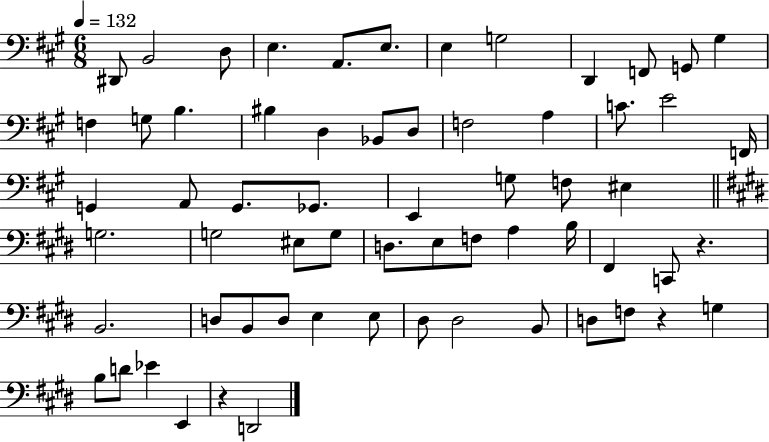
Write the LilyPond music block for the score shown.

{
  \clef bass
  \numericTimeSignature
  \time 6/8
  \key a \major
  \tempo 4 = 132
  dis,8 b,2 d8 | e4. a,8. e8. | e4 g2 | d,4 f,8 g,8 gis4 | \break f4 g8 b4. | bis4 d4 bes,8 d8 | f2 a4 | c'8. e'2 f,16 | \break g,4 a,8 g,8. ges,8. | e,4 g8 f8 eis4 | \bar "||" \break \key e \major g2. | g2 eis8 g8 | d8. e8 f8 a4 b16 | fis,4 c,8 r4. | \break b,2. | d8 b,8 d8 e4 e8 | dis8 dis2 b,8 | d8 f8 r4 g4 | \break b8 d'8 ees'4 e,4 | r4 d,2 | \bar "|."
}